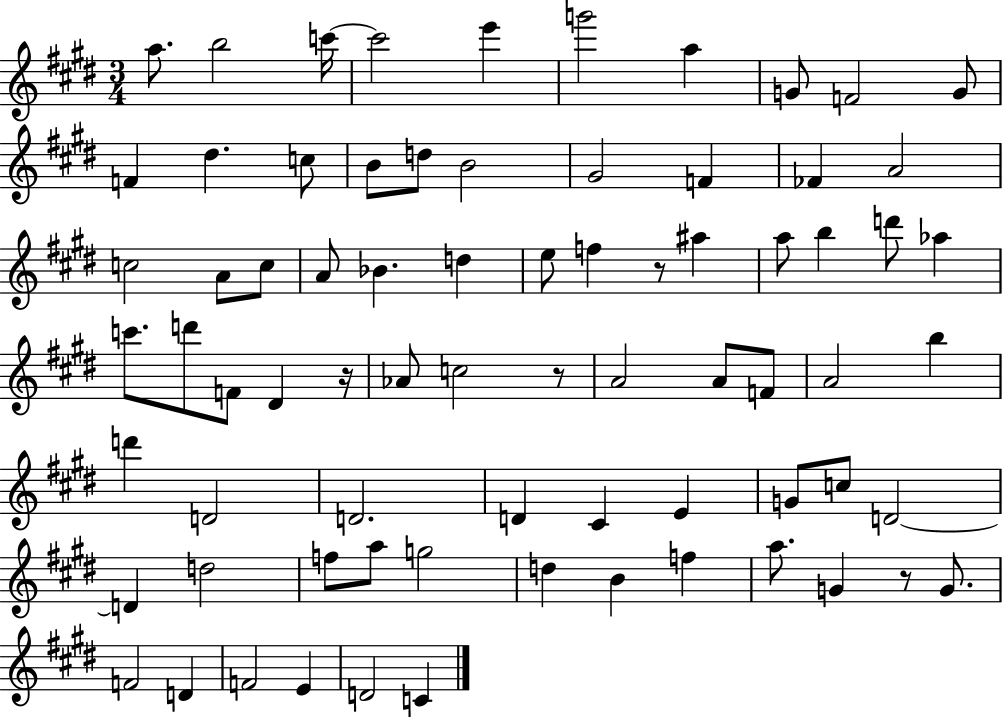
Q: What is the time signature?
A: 3/4